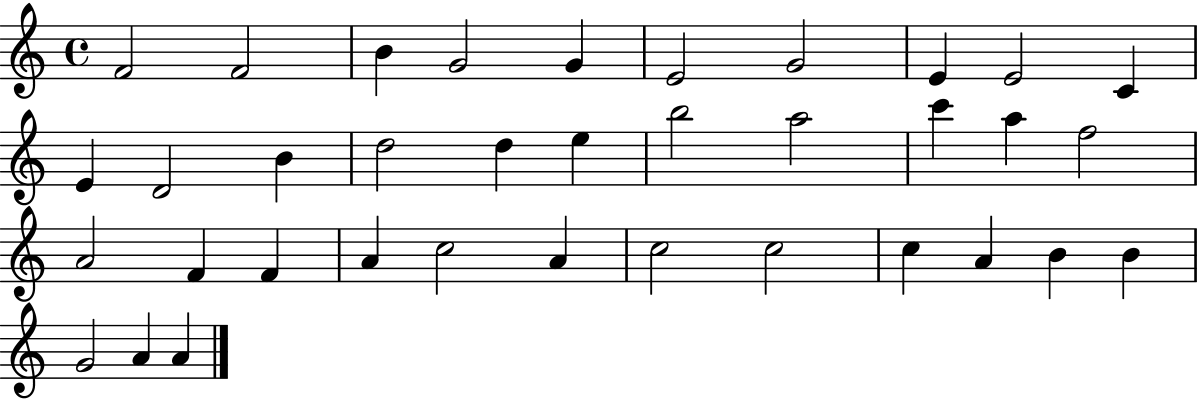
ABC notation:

X:1
T:
M:C
L:1/8
K:C
F4 F4 | B2 G4 G2 | E4 G4 | E2 E4 C2 |
E2 D4 B2 | d4 d2 e2 | b4 a4 | c'2 a2 f4 |
A4 F2 F2 | A2 c4 A2 | c4 c4 | c2 A2 B2 B2 |
G4 A2 A2 |]